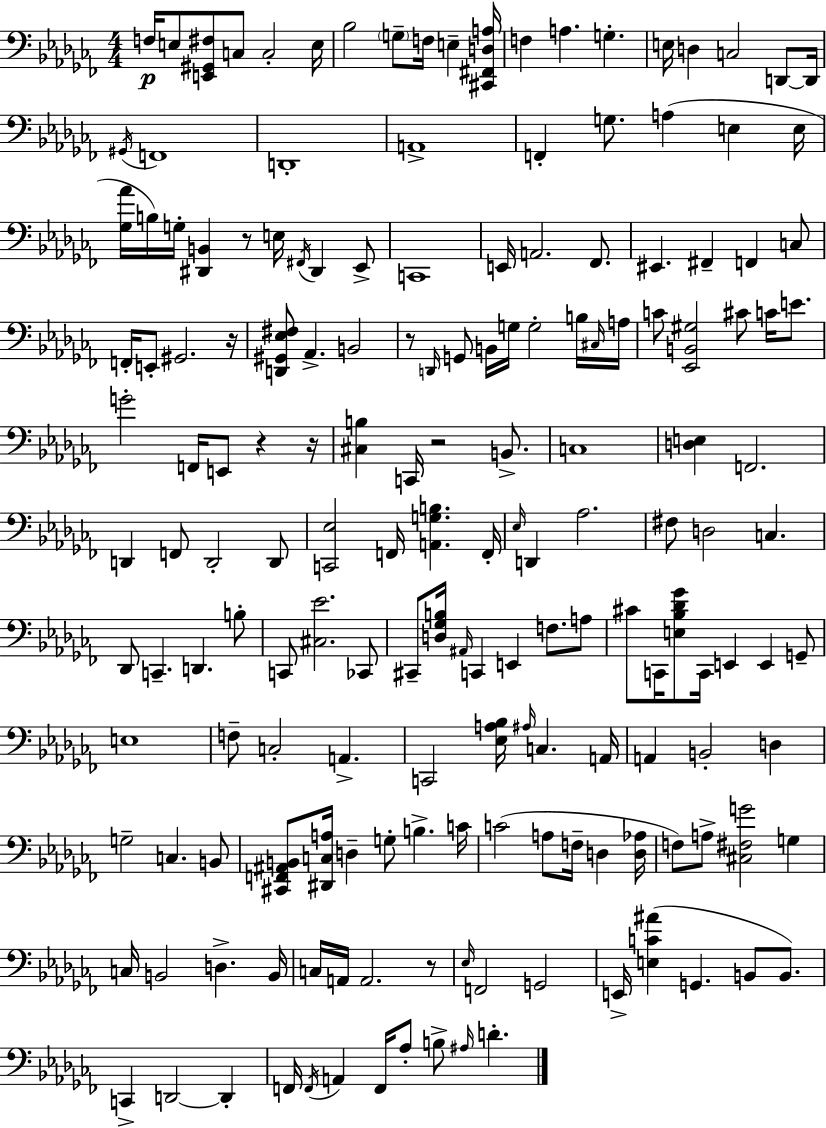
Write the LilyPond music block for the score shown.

{
  \clef bass
  \numericTimeSignature
  \time 4/4
  \key aes \minor
  f16\p e8 <e, gis, fis>8 c8 c2-. e16 | bes2 \parenthesize g8-- f16 e4-- <cis, fis, d a>16 | f4 a4. g4.-. | e16 d4 c2 d,8~ d,16 | \break \acciaccatura { gis,16 } f,1 | d,1-. | a,1-> | f,4-. g8. a4( e4 e16 | \break <ges aes'>16 b16) g16-. <dis, b,>4 r8 e16 \acciaccatura { fis,16 } dis,4 ees,8-> | c,1 | e,16 a,2. fes,8. | eis,4. fis,4-- f,4 c8 | \break f,16-. e,8-. gis,2. r16 | <d, gis, ees fis>8 aes,4.-> b,2 | r8 \grace { d,16 } g,8 b,16 g16 g2-. b16 \grace { cis16 } a16 | c'8 <ees, b, gis>2 cis'8 c'16 e'8. | \break g'2-. f,16 e,8 r4 r16 | <cis b>4 c,16 r2 b,8.-> | c1 | <d e>4 f,2. | \break d,4 f,8 d,2-. d,8 | <c, ees>2 f,16 <a, g b>4. f,16-. | \grace { ees16 } d,4 aes2. | fis8 d2 c4. | \break des,8 c,4.-- d,4. b8-. | c,8 <cis ees'>2. ces,8 | cis,8-- <d ges b>16 \grace { ais,16 } c,4 e,4 f8. a8 | cis'8 c,16 <e bes des' ges'>8 c,16 e,4 e,4 g,8-- | \break e1 | f8-- c2-. a,4.-> | c,2 <ees a bes>16 \grace { ais16 } c4. a,16 | a,4 b,2-. d4 | \break g2-- c4. b,8 | <cis, f, ais, b,>8 <dis, c a>16 d4-- g8-. b4.-> c'16 | c'2( a8 f16-- d4 <d aes>16 | f8) a8-> <cis fis g'>2 g4 | \break c16 b,2 d4.-> b,16 | c16 a,16 a,2. r8 | \grace { ees16 } f,2 g,2 | e,16-> <e c' ais'>4( g,4. b,8 b,8.) | \break c,4-> d,2~ d,4-. | f,16 \acciaccatura { f,16 } a,4 f,16 aes8-. b8-> \grace { ais16 } d'4.-. | \bar "|."
}